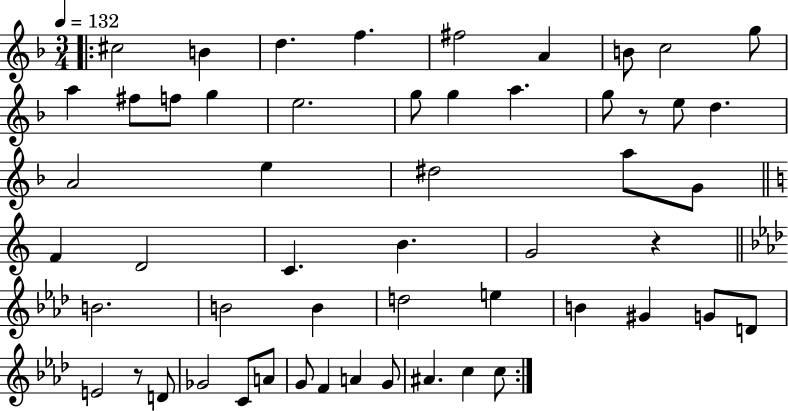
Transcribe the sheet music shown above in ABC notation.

X:1
T:
M:3/4
L:1/8
Q:1/4=132
K:F
|: ^c4 =B2 | d3 f3 | ^f4 A2 | =B c4 g |
a2 ^f =f g2 | e6 | g g2 a3 | g z e d3 |
A4 e2 | ^d4 a G ||
K:Am
F2 D4 | C3 B3 | G4 z2 ||
K:Ab
=B6 | =B4 =B2 | =d4 =e2 | =B2 ^G2 =G =D |
=E4 z =D | _G4 C =A | G F2 =A2 G | ^A3 c2 c :|